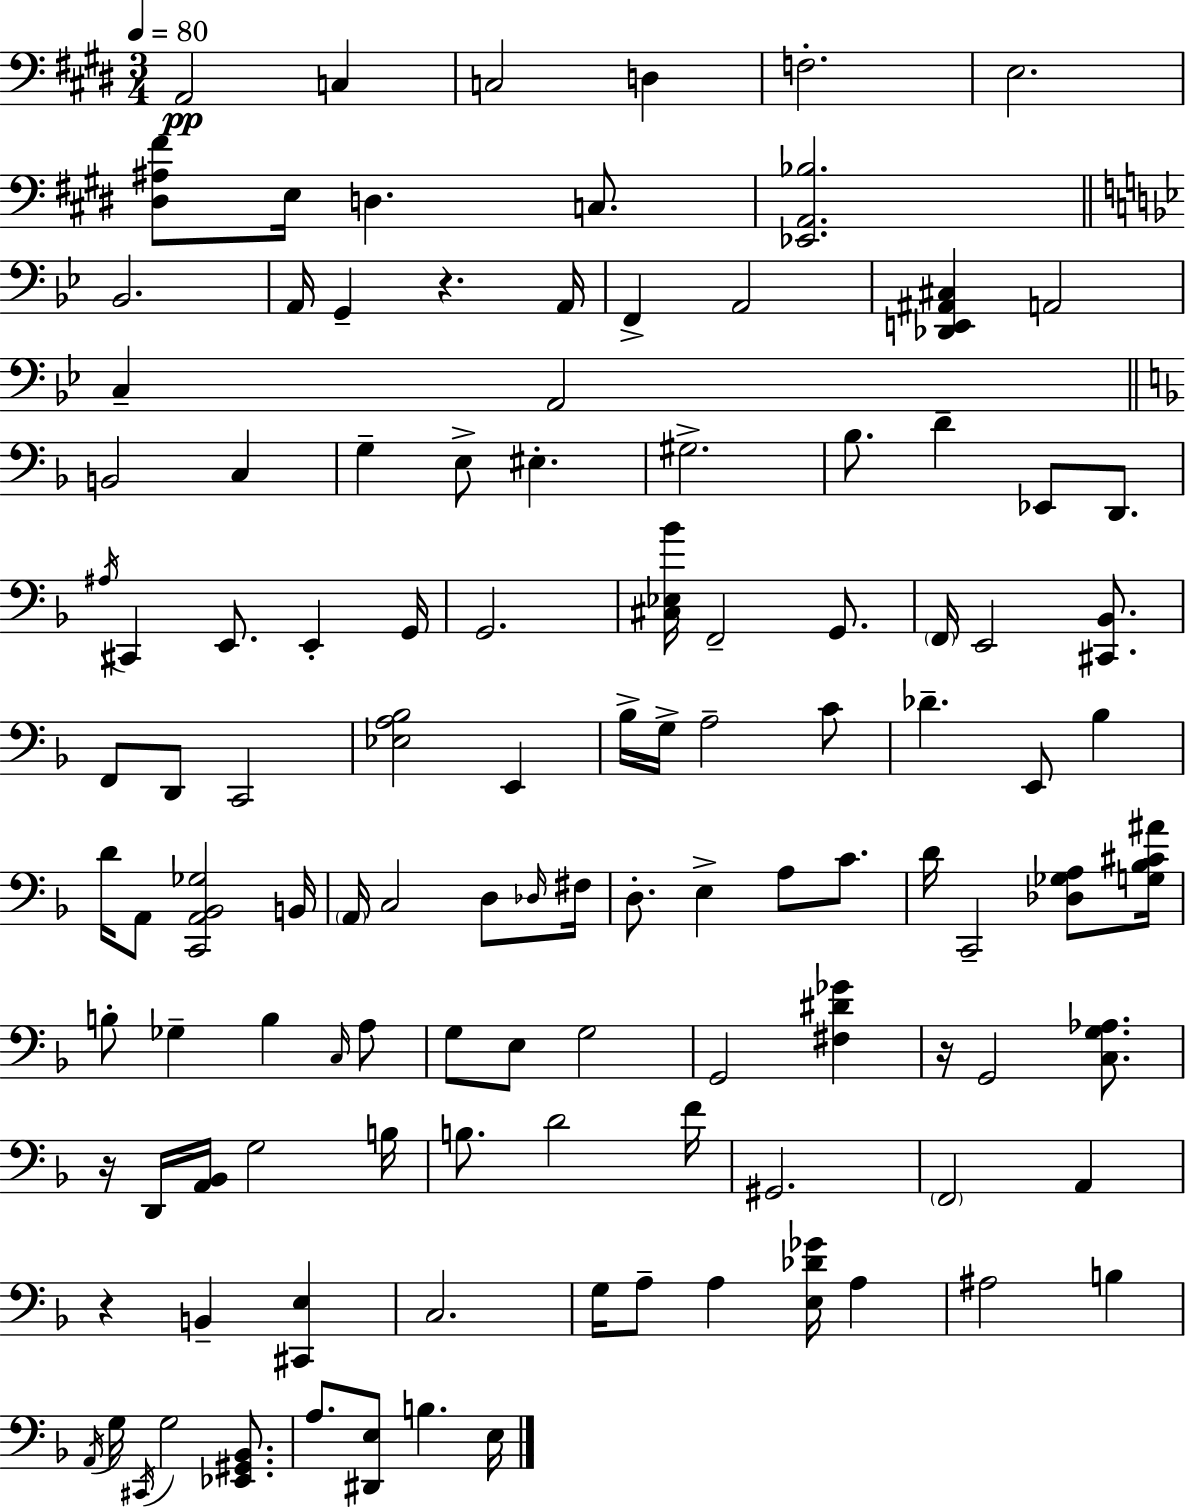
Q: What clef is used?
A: bass